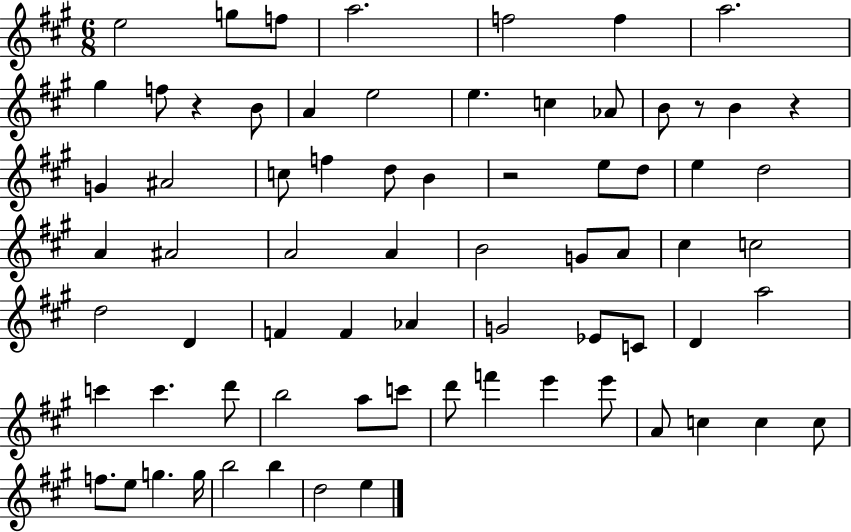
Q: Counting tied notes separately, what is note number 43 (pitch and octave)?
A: Eb4